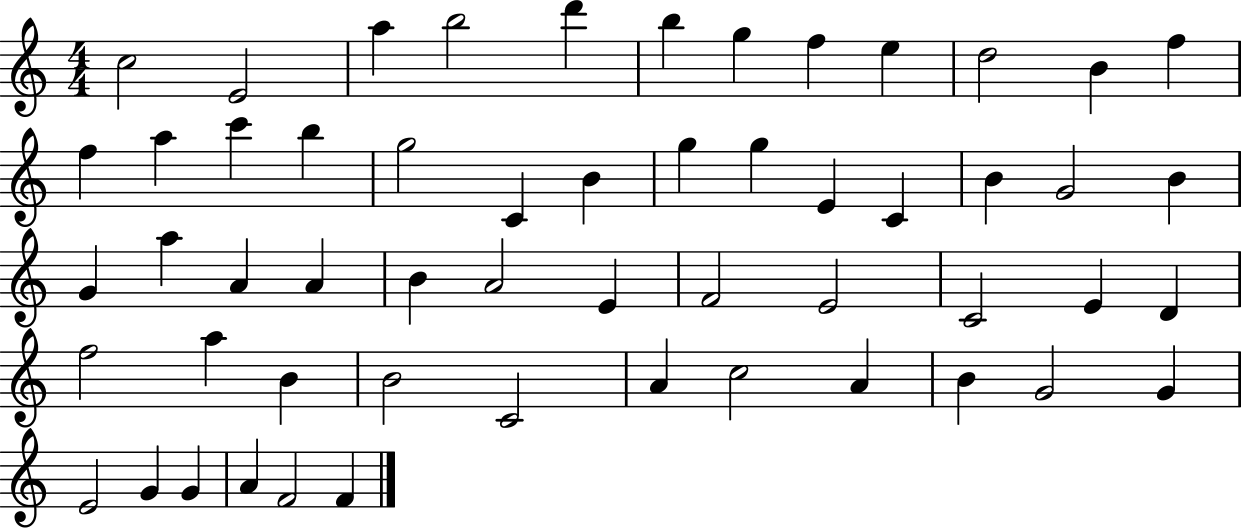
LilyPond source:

{
  \clef treble
  \numericTimeSignature
  \time 4/4
  \key c \major
  c''2 e'2 | a''4 b''2 d'''4 | b''4 g''4 f''4 e''4 | d''2 b'4 f''4 | \break f''4 a''4 c'''4 b''4 | g''2 c'4 b'4 | g''4 g''4 e'4 c'4 | b'4 g'2 b'4 | \break g'4 a''4 a'4 a'4 | b'4 a'2 e'4 | f'2 e'2 | c'2 e'4 d'4 | \break f''2 a''4 b'4 | b'2 c'2 | a'4 c''2 a'4 | b'4 g'2 g'4 | \break e'2 g'4 g'4 | a'4 f'2 f'4 | \bar "|."
}